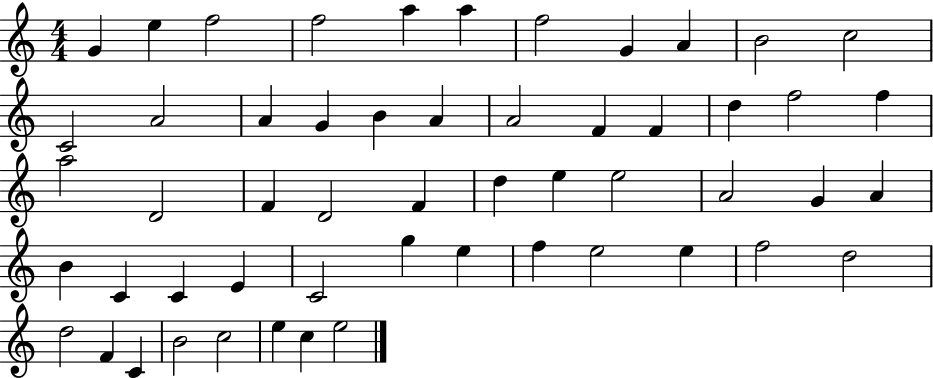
X:1
T:
M:4/4
L:1/8
K:C
G2 e2 f4 | f4 a2 a2 | f4 G2 A2 | B4 c4 |
C4 A4 | A2 G2 B2 A2 | A4 F2 F2 | d2 f4 f2 |
a4 D4 | F2 D4 F2 | d2 e2 e4 | A4 G2 A2 |
B2 C2 C2 E2 | C4 g2 e2 | f2 e4 e2 | f4 d4 |
d4 F2 C2 | B4 c4 | e2 c2 e4 |]